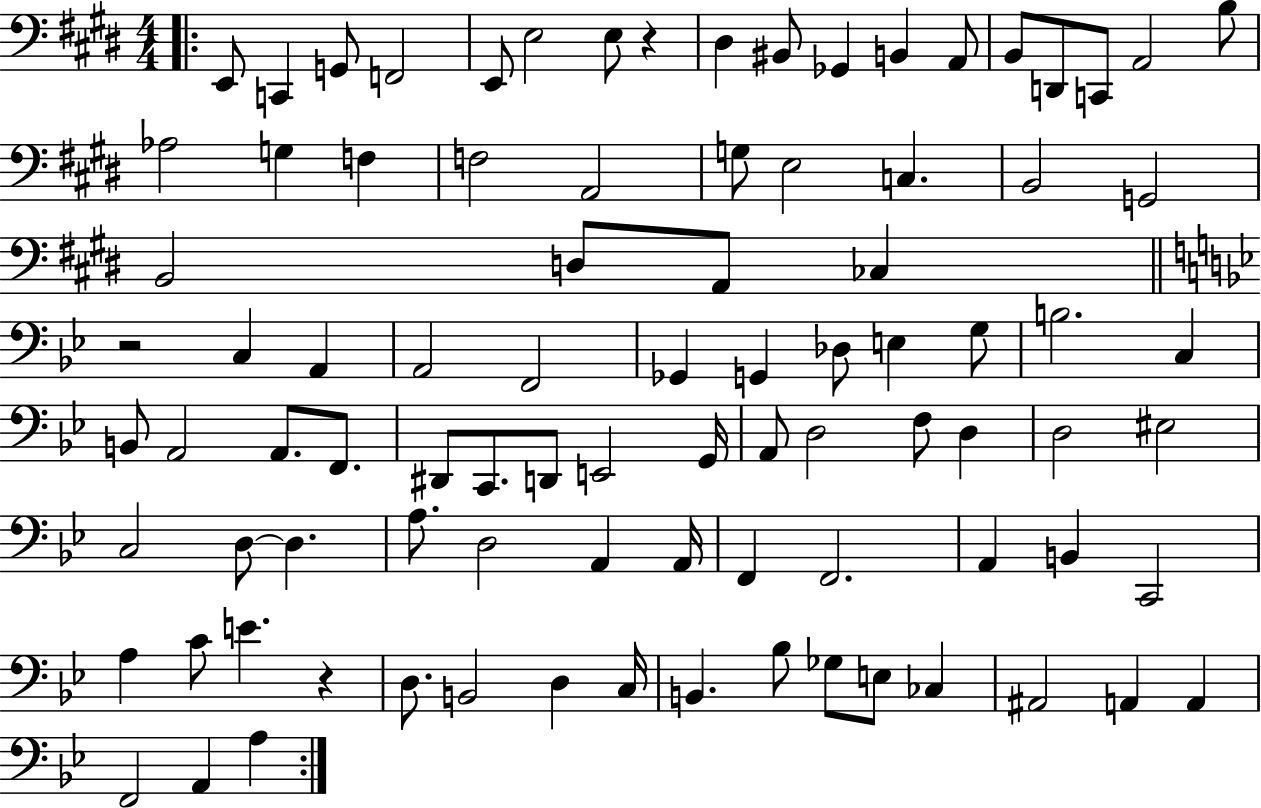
X:1
T:
M:4/4
L:1/8
K:E clef=bass
|: E,, =C,,2 =G,, =F,,4 | E,, E,4 E, z2 | D,2 ^B,, _G,,2 =B,,2 A,, | B,, =D,, =C,, A,,4 B, |
_A,4 =G,2 =F,2 | =F,4 A,,4 | =G, E,4 =C,3 | B,,4 =G,,4 |
B,,4 =D, A,, _C,2 ||
K:Bb clef=bass
z4 C,2 A,,2 | A,,4 F,,4 | _G,,2 =G,,2 _D, =E,2 =G, | =B,6 C,2 |
=B,, A,,4 A,,3/2 F,,3/2 | ^D,, C,,3/2 =D,, =E,,4 G,,/2 | A,, D,4 F, D,2 | D,4 ^E,4 |
C,4 D,- D,3 | A,3/2 D,4 A,,2 A,,/2 | F,,2 F,,6 | A,,2 =B,,2 C,,4 |
A,2 C =E3 z2 | D,3/2 =B,,4 D,2 C,/2 | =B,,3 _B, _G, =E, _C,2 | ^A,,4 =A,,2 =A,,2 |
F,,4 A,,2 A,2 :|